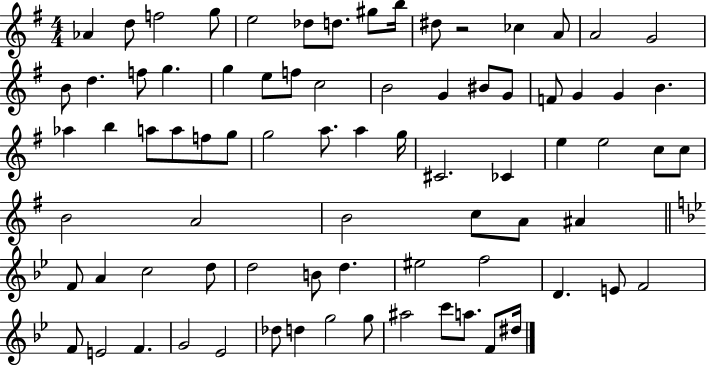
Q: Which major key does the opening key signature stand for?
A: G major